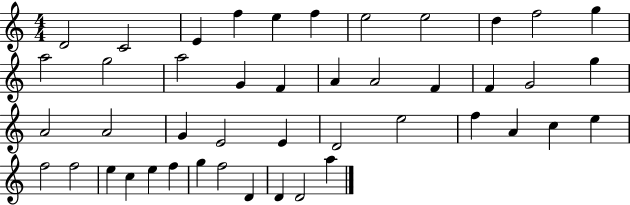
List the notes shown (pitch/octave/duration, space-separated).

D4/h C4/h E4/q F5/q E5/q F5/q E5/h E5/h D5/q F5/h G5/q A5/h G5/h A5/h G4/q F4/q A4/q A4/h F4/q F4/q G4/h G5/q A4/h A4/h G4/q E4/h E4/q D4/h E5/h F5/q A4/q C5/q E5/q F5/h F5/h E5/q C5/q E5/q F5/q G5/q F5/h D4/q D4/q D4/h A5/q